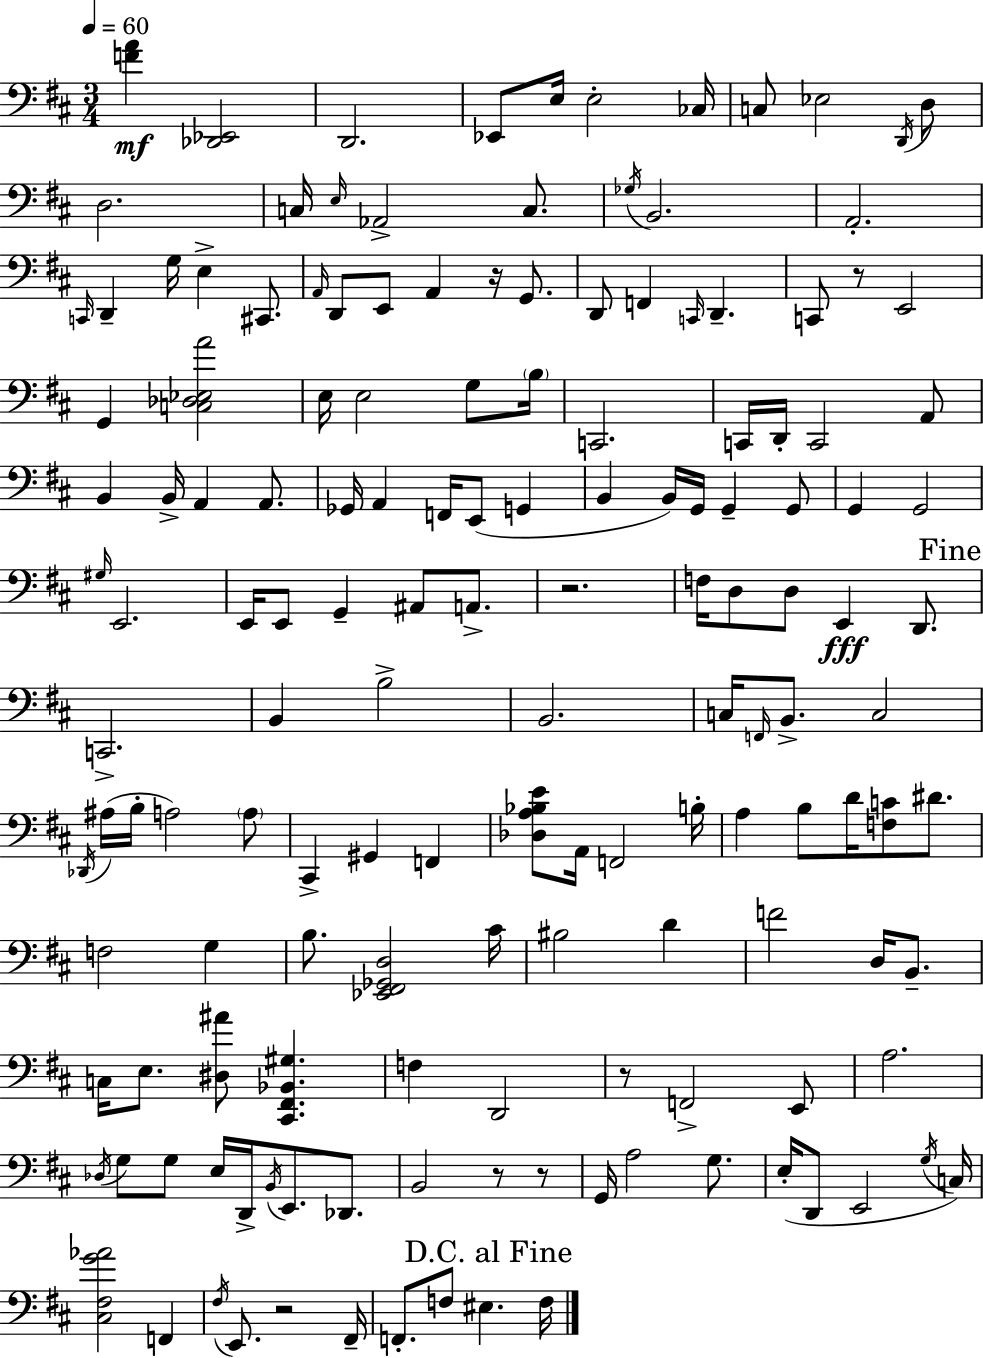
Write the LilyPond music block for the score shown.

{
  \clef bass
  \numericTimeSignature
  \time 3/4
  \key d \major
  \tempo 4 = 60
  <f' a'>4\mf <des, ees,>2 | d,2. | ees,8 e16 e2-. ces16 | c8 ees2 \acciaccatura { d,16 } d8 | \break d2. | c16 \grace { e16 } aes,2-> c8. | \acciaccatura { ges16 } b,2. | a,2.-. | \break \grace { c,16 } d,4-- g16 e4-> cis,8. | \grace { a,16 } d,8 e,8 a,4 r16 g,8. | d,8 f,4 \grace { c,16 } d,4.-- | c,8 r8 e,2 | \break g,4 <c des ees a'>2 | e16 e2 g8 \parenthesize b16 | c,2. | c,16 d,16-. c,2 a,8 | \break b,4 b,16-> a,4 a,8. | ges,16 a,4 f,16 e,8( g,4 | b,4 b,16) g,16 g,4-- g,8 | g,4 g,2 | \break \grace { gis16 } e,2. | e,16 e,8 g,4-- ais,8 a,8.-> | r2. | f16 d8 d8 e,4\fff d,8. | \break \once \override Score.RehearsalMark.break-visibility = #begin-of-line-invisible \once \override Score.RehearsalMark.self-alignment-X = #RIGHT \mark "Fine" c,2.-> | b,4 b2-> | b,2. | c16 \grace { f,16 } b,8.-> c2 | \break \acciaccatura { des,16 } ais16( b16-. a2) \parenthesize a8 | cis,4-> gis,4 f,4 | <des a bes e'>8 a,16 f,2 b16-. | a4 b8 d'16 <f c'>8 dis'8. | \break f2 g4 | b8. <ees, fis, ges, d>2 cis'16 | bis2 d'4 | f'2 d16 b,8.-- | \break c16 e8. <dis ais'>8 <cis, fis, bes, gis>4. | f4 d,2 | r8 f,2-> e,8 | a2. | \break \acciaccatura { des16 } g8 g8 e16 d,16-> \acciaccatura { b,16 } e,8. des,8. | b,2 r8 r8 | g,16 a2 g8. | e16-.( d,8 e,2 \acciaccatura { g16 }) c16 | \break <cis fis g' aes'>2 f,4 | \acciaccatura { fis16 } e,8. r2 fis,16-- | f,8.-. f8 eis4. f16 | \once \override Score.RehearsalMark.break-visibility = #begin-of-line-invisible \once \override Score.RehearsalMark.self-alignment-X = #RIGHT \mark "D.C. al Fine" \bar "|."
}